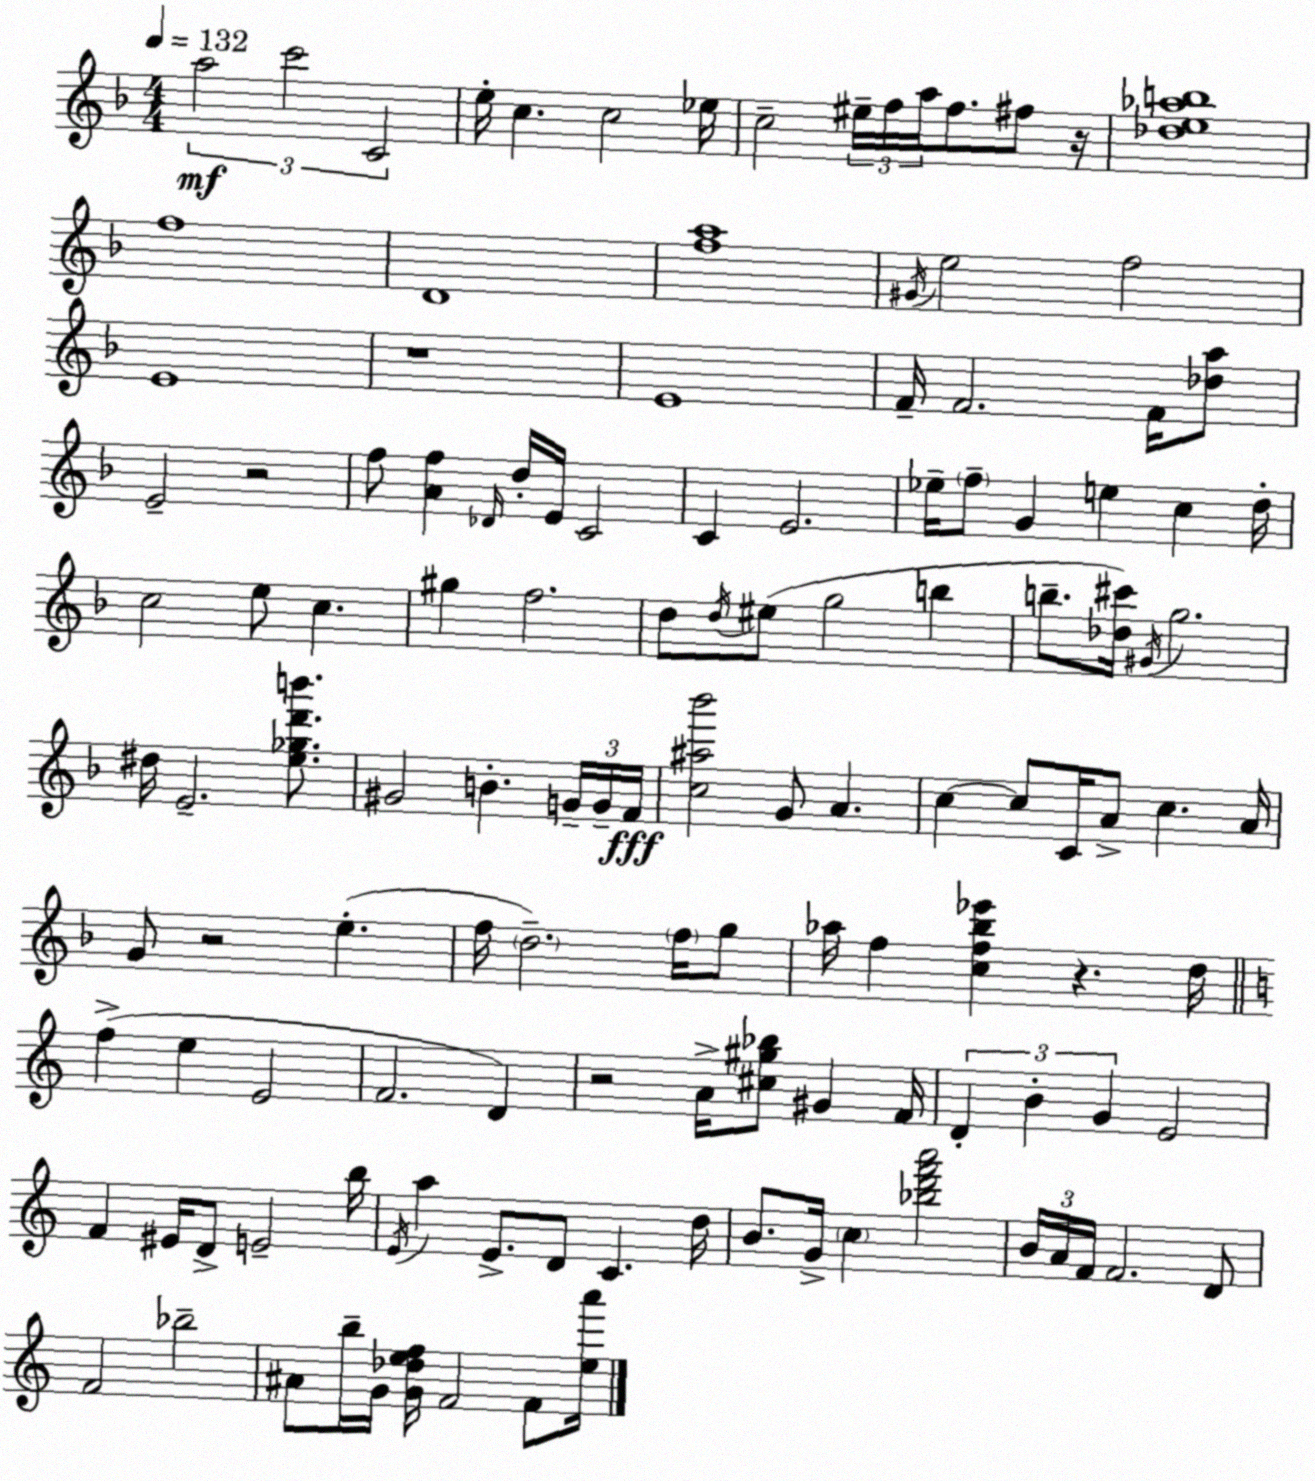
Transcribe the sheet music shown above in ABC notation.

X:1
T:
M:4/4
L:1/8
Q:1/4=132
K:F
(3!mf!a4 c'4 C4 | .e/2 c3 c4 _e/2 | !tenuto!c4 (3!tenuto!^e/2 f/2 a/2 f3/2 ^f z/2 | [_de_a=b]8 |
f8 | D8 | [fa]8 | {/^G/2} e4 f4 |
E8 | z8 | E8 | !tenuto!F/2 F6 F/2 [_da] |
!tenuto!E4 z4 | f [Af]2 {_D/2} .=d/2 E/2 C4 | C2 E6 | !tenuto!_e/2 !tenuto!f G2 =e2 c2 .d/2 |
c4 e c3 | ^g2 f6 | d {/d/2} (^e g4 =b2 | !tenuto!=b3/2 [_d^c']/2) {/^G/2} =g6 |
^d/2 !tenuto!E6 [e_g=d'=b']3/2 | ^G4 .=B3 (3!tenuto!=G/2 !tenuto!=G/2 !fff!F/2 | [c^ab']4 G =A3 | c2- c C/2 !accent!A c3 A/2 |
G z4 (.e3 | f/2 !tenuto!d6) f/2 g | _a/2 f2 [cfb_e']2 z3 d/2 ||
K:C
(!accent!f2 e2 E4 | F6 D2) | z4 !accent!A/2 [^c^g_b] ^G2 F/2 | (3.D2 .B2 G2 E4 |
F2 ^E/2 !accent!D !tenuto!=E4 b/2 | {/E/2} a2 !accent!E3/2 D C3 d/2 | B3/2 !accent!G/2 c2 [_bd'f'a']4 | (3B/2 A/2 F/2 F6 D |
F4 !tenuto!_b4 | ^A !tenuto!b/2 G/2 [G_def]/2 F4 F [e=a']/2 |]